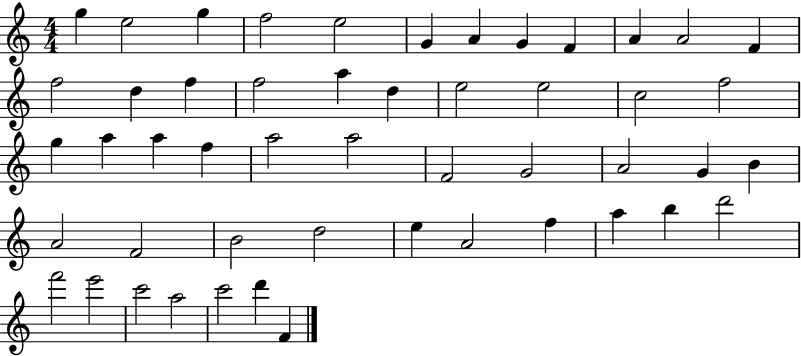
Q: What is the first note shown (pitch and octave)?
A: G5